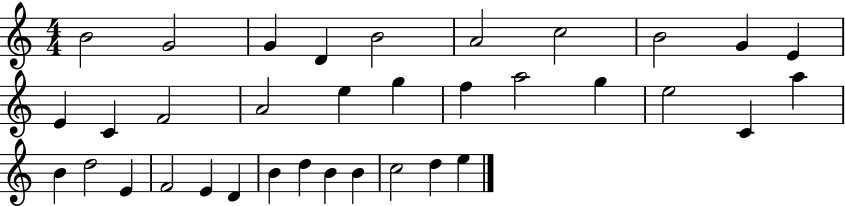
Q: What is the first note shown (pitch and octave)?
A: B4